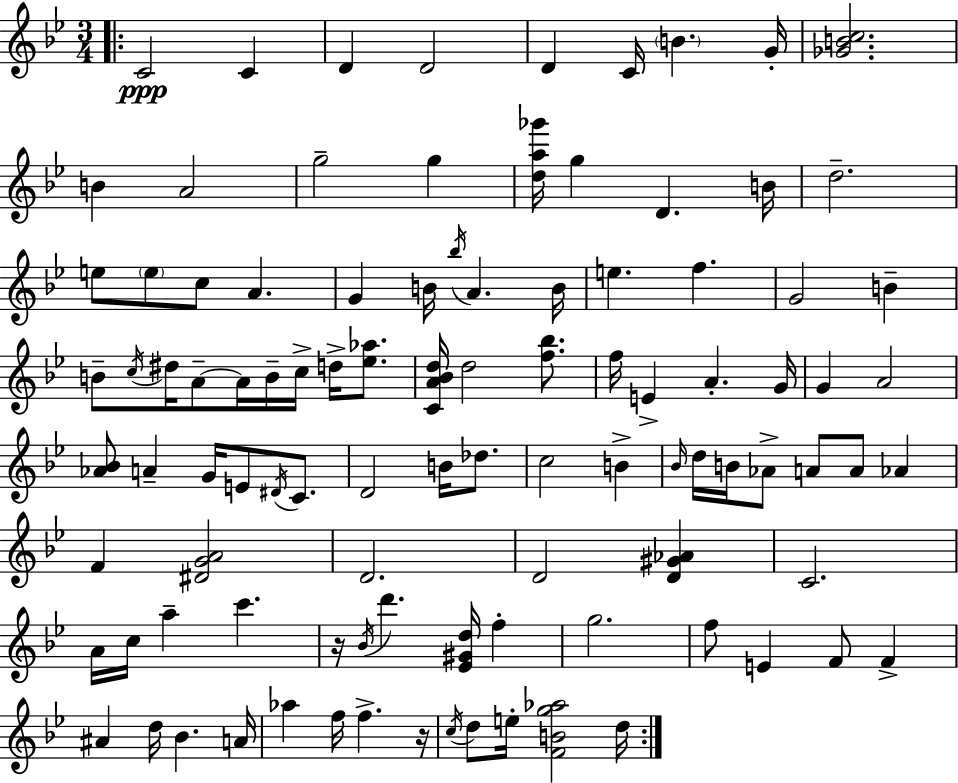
{
  \clef treble
  \numericTimeSignature
  \time 3/4
  \key bes \major
  \repeat volta 2 { \bar ".|:" c'2\ppp c'4 | d'4 d'2 | d'4 c'16 \parenthesize b'4. g'16-. | <ges' b' c''>2. | \break b'4 a'2 | g''2-- g''4 | <d'' a'' ges'''>16 g''4 d'4. b'16 | d''2.-- | \break e''8 \parenthesize e''8 c''8 a'4. | g'4 b'16 \acciaccatura { bes''16 } a'4. b'16 | e''4. f''4. | g'2 b'4-- | \break b'8-- \acciaccatura { c''16 } dis''16 a'8--~ a'16 b'16-- c''16-> d''16-> <ees'' aes''>8. | <c' a' bes' d''>16 d''2 <f'' bes''>8. | f''16 e'4-> a'4.-. g'16 | g'4 a'2 | \break <aes' bes'>8 a'4-- g'16 e'8 \acciaccatura { dis'16 } c'8. | d'2 b'16 des''8. | c''2 b'4-> | \grace { bes'16 } d''16 b'16 aes'8-> a'8 a'8 aes'4 | \break f'4 <dis' g' a'>2 | d'2. | d'2 <d' gis' aes'>4 | c'2. | \break a'16 c''16 a''4-- c'''4. | r16 \acciaccatura { bes'16 } d'''4. <ees' gis' d''>16 f''4-. | g''2. | f''8 e'4 f'8 f'4-> | \break ais'4 d''16 bes'4. a'16 | aes''4 f''16 f''4.-> r16 | \acciaccatura { c''16 } d''8 e''16-. <f' b' g'' aes''>2 d''16 | }
}